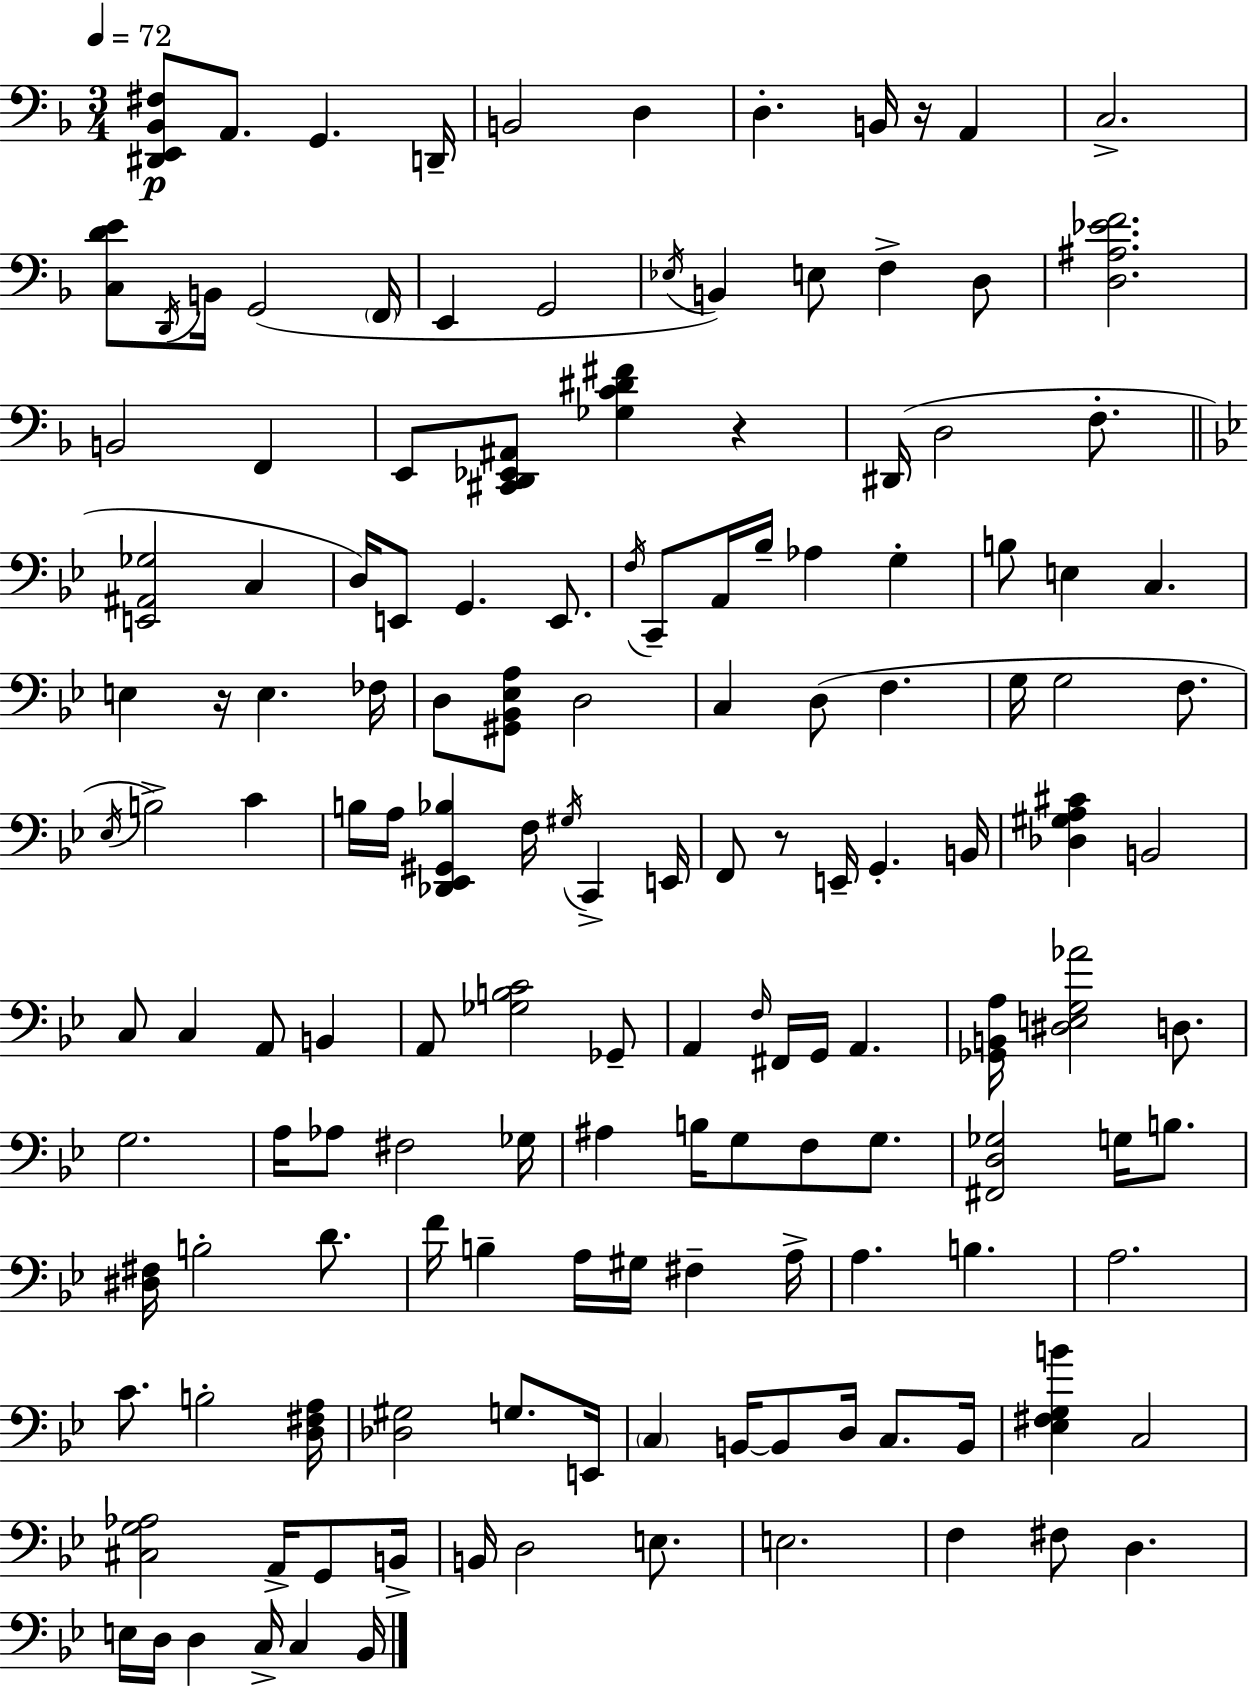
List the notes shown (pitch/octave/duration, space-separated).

[D#2,E2,Bb2,F#3]/e A2/e. G2/q. D2/s B2/h D3/q D3/q. B2/s R/s A2/q C3/h. [C3,D4,E4]/e {D2/s} B2/s G2/h F2/s E2/q G2/h {Eb3/s} B2/q E3/e F3/q D3/e [D3,A#3,Eb4,F4]/h. B2/h F2/q E2/e [C#2,D2,Eb2,A#2]/e [Gb3,C4,D#4,F#4]/q R/q D#2/s D3/h F3/e. [E2,A#2,Gb3]/h C3/q D3/s E2/e G2/q. E2/e. {F3/s} C2/e A2/s Bb3/s Ab3/q G3/q B3/e E3/q C3/q. E3/q R/s E3/q. Fb3/s D3/e [G#2,Bb2,Eb3,A3]/e D3/h C3/q D3/e F3/q. G3/s G3/h F3/e. {Eb3/s} B3/h C4/q B3/s A3/s [Db2,Eb2,G#2,Bb3]/q F3/s {G#3/s} C2/q E2/s F2/e R/e E2/s G2/q. B2/s [Db3,G#3,A3,C#4]/q B2/h C3/e C3/q A2/e B2/q A2/e [Gb3,B3,C4]/h Gb2/e A2/q {F3/s} F#2/s G2/s A2/q. [Gb2,B2,A3]/s [D#3,E3,G3,Ab4]/h D3/e. G3/h. A3/s Ab3/e F#3/h Gb3/s A#3/q B3/s G3/e F3/e G3/e. [F#2,D3,Gb3]/h G3/s B3/e. [D#3,F#3]/s B3/h D4/e. F4/s B3/q A3/s G#3/s F#3/q A3/s A3/q. B3/q. A3/h. C4/e. B3/h [D3,F#3,A3]/s [Db3,G#3]/h G3/e. E2/s C3/q B2/s B2/e D3/s C3/e. B2/s [Eb3,F#3,G3,B4]/q C3/h [C#3,G3,Ab3]/h A2/s G2/e B2/s B2/s D3/h E3/e. E3/h. F3/q F#3/e D3/q. E3/s D3/s D3/q C3/s C3/q Bb2/s